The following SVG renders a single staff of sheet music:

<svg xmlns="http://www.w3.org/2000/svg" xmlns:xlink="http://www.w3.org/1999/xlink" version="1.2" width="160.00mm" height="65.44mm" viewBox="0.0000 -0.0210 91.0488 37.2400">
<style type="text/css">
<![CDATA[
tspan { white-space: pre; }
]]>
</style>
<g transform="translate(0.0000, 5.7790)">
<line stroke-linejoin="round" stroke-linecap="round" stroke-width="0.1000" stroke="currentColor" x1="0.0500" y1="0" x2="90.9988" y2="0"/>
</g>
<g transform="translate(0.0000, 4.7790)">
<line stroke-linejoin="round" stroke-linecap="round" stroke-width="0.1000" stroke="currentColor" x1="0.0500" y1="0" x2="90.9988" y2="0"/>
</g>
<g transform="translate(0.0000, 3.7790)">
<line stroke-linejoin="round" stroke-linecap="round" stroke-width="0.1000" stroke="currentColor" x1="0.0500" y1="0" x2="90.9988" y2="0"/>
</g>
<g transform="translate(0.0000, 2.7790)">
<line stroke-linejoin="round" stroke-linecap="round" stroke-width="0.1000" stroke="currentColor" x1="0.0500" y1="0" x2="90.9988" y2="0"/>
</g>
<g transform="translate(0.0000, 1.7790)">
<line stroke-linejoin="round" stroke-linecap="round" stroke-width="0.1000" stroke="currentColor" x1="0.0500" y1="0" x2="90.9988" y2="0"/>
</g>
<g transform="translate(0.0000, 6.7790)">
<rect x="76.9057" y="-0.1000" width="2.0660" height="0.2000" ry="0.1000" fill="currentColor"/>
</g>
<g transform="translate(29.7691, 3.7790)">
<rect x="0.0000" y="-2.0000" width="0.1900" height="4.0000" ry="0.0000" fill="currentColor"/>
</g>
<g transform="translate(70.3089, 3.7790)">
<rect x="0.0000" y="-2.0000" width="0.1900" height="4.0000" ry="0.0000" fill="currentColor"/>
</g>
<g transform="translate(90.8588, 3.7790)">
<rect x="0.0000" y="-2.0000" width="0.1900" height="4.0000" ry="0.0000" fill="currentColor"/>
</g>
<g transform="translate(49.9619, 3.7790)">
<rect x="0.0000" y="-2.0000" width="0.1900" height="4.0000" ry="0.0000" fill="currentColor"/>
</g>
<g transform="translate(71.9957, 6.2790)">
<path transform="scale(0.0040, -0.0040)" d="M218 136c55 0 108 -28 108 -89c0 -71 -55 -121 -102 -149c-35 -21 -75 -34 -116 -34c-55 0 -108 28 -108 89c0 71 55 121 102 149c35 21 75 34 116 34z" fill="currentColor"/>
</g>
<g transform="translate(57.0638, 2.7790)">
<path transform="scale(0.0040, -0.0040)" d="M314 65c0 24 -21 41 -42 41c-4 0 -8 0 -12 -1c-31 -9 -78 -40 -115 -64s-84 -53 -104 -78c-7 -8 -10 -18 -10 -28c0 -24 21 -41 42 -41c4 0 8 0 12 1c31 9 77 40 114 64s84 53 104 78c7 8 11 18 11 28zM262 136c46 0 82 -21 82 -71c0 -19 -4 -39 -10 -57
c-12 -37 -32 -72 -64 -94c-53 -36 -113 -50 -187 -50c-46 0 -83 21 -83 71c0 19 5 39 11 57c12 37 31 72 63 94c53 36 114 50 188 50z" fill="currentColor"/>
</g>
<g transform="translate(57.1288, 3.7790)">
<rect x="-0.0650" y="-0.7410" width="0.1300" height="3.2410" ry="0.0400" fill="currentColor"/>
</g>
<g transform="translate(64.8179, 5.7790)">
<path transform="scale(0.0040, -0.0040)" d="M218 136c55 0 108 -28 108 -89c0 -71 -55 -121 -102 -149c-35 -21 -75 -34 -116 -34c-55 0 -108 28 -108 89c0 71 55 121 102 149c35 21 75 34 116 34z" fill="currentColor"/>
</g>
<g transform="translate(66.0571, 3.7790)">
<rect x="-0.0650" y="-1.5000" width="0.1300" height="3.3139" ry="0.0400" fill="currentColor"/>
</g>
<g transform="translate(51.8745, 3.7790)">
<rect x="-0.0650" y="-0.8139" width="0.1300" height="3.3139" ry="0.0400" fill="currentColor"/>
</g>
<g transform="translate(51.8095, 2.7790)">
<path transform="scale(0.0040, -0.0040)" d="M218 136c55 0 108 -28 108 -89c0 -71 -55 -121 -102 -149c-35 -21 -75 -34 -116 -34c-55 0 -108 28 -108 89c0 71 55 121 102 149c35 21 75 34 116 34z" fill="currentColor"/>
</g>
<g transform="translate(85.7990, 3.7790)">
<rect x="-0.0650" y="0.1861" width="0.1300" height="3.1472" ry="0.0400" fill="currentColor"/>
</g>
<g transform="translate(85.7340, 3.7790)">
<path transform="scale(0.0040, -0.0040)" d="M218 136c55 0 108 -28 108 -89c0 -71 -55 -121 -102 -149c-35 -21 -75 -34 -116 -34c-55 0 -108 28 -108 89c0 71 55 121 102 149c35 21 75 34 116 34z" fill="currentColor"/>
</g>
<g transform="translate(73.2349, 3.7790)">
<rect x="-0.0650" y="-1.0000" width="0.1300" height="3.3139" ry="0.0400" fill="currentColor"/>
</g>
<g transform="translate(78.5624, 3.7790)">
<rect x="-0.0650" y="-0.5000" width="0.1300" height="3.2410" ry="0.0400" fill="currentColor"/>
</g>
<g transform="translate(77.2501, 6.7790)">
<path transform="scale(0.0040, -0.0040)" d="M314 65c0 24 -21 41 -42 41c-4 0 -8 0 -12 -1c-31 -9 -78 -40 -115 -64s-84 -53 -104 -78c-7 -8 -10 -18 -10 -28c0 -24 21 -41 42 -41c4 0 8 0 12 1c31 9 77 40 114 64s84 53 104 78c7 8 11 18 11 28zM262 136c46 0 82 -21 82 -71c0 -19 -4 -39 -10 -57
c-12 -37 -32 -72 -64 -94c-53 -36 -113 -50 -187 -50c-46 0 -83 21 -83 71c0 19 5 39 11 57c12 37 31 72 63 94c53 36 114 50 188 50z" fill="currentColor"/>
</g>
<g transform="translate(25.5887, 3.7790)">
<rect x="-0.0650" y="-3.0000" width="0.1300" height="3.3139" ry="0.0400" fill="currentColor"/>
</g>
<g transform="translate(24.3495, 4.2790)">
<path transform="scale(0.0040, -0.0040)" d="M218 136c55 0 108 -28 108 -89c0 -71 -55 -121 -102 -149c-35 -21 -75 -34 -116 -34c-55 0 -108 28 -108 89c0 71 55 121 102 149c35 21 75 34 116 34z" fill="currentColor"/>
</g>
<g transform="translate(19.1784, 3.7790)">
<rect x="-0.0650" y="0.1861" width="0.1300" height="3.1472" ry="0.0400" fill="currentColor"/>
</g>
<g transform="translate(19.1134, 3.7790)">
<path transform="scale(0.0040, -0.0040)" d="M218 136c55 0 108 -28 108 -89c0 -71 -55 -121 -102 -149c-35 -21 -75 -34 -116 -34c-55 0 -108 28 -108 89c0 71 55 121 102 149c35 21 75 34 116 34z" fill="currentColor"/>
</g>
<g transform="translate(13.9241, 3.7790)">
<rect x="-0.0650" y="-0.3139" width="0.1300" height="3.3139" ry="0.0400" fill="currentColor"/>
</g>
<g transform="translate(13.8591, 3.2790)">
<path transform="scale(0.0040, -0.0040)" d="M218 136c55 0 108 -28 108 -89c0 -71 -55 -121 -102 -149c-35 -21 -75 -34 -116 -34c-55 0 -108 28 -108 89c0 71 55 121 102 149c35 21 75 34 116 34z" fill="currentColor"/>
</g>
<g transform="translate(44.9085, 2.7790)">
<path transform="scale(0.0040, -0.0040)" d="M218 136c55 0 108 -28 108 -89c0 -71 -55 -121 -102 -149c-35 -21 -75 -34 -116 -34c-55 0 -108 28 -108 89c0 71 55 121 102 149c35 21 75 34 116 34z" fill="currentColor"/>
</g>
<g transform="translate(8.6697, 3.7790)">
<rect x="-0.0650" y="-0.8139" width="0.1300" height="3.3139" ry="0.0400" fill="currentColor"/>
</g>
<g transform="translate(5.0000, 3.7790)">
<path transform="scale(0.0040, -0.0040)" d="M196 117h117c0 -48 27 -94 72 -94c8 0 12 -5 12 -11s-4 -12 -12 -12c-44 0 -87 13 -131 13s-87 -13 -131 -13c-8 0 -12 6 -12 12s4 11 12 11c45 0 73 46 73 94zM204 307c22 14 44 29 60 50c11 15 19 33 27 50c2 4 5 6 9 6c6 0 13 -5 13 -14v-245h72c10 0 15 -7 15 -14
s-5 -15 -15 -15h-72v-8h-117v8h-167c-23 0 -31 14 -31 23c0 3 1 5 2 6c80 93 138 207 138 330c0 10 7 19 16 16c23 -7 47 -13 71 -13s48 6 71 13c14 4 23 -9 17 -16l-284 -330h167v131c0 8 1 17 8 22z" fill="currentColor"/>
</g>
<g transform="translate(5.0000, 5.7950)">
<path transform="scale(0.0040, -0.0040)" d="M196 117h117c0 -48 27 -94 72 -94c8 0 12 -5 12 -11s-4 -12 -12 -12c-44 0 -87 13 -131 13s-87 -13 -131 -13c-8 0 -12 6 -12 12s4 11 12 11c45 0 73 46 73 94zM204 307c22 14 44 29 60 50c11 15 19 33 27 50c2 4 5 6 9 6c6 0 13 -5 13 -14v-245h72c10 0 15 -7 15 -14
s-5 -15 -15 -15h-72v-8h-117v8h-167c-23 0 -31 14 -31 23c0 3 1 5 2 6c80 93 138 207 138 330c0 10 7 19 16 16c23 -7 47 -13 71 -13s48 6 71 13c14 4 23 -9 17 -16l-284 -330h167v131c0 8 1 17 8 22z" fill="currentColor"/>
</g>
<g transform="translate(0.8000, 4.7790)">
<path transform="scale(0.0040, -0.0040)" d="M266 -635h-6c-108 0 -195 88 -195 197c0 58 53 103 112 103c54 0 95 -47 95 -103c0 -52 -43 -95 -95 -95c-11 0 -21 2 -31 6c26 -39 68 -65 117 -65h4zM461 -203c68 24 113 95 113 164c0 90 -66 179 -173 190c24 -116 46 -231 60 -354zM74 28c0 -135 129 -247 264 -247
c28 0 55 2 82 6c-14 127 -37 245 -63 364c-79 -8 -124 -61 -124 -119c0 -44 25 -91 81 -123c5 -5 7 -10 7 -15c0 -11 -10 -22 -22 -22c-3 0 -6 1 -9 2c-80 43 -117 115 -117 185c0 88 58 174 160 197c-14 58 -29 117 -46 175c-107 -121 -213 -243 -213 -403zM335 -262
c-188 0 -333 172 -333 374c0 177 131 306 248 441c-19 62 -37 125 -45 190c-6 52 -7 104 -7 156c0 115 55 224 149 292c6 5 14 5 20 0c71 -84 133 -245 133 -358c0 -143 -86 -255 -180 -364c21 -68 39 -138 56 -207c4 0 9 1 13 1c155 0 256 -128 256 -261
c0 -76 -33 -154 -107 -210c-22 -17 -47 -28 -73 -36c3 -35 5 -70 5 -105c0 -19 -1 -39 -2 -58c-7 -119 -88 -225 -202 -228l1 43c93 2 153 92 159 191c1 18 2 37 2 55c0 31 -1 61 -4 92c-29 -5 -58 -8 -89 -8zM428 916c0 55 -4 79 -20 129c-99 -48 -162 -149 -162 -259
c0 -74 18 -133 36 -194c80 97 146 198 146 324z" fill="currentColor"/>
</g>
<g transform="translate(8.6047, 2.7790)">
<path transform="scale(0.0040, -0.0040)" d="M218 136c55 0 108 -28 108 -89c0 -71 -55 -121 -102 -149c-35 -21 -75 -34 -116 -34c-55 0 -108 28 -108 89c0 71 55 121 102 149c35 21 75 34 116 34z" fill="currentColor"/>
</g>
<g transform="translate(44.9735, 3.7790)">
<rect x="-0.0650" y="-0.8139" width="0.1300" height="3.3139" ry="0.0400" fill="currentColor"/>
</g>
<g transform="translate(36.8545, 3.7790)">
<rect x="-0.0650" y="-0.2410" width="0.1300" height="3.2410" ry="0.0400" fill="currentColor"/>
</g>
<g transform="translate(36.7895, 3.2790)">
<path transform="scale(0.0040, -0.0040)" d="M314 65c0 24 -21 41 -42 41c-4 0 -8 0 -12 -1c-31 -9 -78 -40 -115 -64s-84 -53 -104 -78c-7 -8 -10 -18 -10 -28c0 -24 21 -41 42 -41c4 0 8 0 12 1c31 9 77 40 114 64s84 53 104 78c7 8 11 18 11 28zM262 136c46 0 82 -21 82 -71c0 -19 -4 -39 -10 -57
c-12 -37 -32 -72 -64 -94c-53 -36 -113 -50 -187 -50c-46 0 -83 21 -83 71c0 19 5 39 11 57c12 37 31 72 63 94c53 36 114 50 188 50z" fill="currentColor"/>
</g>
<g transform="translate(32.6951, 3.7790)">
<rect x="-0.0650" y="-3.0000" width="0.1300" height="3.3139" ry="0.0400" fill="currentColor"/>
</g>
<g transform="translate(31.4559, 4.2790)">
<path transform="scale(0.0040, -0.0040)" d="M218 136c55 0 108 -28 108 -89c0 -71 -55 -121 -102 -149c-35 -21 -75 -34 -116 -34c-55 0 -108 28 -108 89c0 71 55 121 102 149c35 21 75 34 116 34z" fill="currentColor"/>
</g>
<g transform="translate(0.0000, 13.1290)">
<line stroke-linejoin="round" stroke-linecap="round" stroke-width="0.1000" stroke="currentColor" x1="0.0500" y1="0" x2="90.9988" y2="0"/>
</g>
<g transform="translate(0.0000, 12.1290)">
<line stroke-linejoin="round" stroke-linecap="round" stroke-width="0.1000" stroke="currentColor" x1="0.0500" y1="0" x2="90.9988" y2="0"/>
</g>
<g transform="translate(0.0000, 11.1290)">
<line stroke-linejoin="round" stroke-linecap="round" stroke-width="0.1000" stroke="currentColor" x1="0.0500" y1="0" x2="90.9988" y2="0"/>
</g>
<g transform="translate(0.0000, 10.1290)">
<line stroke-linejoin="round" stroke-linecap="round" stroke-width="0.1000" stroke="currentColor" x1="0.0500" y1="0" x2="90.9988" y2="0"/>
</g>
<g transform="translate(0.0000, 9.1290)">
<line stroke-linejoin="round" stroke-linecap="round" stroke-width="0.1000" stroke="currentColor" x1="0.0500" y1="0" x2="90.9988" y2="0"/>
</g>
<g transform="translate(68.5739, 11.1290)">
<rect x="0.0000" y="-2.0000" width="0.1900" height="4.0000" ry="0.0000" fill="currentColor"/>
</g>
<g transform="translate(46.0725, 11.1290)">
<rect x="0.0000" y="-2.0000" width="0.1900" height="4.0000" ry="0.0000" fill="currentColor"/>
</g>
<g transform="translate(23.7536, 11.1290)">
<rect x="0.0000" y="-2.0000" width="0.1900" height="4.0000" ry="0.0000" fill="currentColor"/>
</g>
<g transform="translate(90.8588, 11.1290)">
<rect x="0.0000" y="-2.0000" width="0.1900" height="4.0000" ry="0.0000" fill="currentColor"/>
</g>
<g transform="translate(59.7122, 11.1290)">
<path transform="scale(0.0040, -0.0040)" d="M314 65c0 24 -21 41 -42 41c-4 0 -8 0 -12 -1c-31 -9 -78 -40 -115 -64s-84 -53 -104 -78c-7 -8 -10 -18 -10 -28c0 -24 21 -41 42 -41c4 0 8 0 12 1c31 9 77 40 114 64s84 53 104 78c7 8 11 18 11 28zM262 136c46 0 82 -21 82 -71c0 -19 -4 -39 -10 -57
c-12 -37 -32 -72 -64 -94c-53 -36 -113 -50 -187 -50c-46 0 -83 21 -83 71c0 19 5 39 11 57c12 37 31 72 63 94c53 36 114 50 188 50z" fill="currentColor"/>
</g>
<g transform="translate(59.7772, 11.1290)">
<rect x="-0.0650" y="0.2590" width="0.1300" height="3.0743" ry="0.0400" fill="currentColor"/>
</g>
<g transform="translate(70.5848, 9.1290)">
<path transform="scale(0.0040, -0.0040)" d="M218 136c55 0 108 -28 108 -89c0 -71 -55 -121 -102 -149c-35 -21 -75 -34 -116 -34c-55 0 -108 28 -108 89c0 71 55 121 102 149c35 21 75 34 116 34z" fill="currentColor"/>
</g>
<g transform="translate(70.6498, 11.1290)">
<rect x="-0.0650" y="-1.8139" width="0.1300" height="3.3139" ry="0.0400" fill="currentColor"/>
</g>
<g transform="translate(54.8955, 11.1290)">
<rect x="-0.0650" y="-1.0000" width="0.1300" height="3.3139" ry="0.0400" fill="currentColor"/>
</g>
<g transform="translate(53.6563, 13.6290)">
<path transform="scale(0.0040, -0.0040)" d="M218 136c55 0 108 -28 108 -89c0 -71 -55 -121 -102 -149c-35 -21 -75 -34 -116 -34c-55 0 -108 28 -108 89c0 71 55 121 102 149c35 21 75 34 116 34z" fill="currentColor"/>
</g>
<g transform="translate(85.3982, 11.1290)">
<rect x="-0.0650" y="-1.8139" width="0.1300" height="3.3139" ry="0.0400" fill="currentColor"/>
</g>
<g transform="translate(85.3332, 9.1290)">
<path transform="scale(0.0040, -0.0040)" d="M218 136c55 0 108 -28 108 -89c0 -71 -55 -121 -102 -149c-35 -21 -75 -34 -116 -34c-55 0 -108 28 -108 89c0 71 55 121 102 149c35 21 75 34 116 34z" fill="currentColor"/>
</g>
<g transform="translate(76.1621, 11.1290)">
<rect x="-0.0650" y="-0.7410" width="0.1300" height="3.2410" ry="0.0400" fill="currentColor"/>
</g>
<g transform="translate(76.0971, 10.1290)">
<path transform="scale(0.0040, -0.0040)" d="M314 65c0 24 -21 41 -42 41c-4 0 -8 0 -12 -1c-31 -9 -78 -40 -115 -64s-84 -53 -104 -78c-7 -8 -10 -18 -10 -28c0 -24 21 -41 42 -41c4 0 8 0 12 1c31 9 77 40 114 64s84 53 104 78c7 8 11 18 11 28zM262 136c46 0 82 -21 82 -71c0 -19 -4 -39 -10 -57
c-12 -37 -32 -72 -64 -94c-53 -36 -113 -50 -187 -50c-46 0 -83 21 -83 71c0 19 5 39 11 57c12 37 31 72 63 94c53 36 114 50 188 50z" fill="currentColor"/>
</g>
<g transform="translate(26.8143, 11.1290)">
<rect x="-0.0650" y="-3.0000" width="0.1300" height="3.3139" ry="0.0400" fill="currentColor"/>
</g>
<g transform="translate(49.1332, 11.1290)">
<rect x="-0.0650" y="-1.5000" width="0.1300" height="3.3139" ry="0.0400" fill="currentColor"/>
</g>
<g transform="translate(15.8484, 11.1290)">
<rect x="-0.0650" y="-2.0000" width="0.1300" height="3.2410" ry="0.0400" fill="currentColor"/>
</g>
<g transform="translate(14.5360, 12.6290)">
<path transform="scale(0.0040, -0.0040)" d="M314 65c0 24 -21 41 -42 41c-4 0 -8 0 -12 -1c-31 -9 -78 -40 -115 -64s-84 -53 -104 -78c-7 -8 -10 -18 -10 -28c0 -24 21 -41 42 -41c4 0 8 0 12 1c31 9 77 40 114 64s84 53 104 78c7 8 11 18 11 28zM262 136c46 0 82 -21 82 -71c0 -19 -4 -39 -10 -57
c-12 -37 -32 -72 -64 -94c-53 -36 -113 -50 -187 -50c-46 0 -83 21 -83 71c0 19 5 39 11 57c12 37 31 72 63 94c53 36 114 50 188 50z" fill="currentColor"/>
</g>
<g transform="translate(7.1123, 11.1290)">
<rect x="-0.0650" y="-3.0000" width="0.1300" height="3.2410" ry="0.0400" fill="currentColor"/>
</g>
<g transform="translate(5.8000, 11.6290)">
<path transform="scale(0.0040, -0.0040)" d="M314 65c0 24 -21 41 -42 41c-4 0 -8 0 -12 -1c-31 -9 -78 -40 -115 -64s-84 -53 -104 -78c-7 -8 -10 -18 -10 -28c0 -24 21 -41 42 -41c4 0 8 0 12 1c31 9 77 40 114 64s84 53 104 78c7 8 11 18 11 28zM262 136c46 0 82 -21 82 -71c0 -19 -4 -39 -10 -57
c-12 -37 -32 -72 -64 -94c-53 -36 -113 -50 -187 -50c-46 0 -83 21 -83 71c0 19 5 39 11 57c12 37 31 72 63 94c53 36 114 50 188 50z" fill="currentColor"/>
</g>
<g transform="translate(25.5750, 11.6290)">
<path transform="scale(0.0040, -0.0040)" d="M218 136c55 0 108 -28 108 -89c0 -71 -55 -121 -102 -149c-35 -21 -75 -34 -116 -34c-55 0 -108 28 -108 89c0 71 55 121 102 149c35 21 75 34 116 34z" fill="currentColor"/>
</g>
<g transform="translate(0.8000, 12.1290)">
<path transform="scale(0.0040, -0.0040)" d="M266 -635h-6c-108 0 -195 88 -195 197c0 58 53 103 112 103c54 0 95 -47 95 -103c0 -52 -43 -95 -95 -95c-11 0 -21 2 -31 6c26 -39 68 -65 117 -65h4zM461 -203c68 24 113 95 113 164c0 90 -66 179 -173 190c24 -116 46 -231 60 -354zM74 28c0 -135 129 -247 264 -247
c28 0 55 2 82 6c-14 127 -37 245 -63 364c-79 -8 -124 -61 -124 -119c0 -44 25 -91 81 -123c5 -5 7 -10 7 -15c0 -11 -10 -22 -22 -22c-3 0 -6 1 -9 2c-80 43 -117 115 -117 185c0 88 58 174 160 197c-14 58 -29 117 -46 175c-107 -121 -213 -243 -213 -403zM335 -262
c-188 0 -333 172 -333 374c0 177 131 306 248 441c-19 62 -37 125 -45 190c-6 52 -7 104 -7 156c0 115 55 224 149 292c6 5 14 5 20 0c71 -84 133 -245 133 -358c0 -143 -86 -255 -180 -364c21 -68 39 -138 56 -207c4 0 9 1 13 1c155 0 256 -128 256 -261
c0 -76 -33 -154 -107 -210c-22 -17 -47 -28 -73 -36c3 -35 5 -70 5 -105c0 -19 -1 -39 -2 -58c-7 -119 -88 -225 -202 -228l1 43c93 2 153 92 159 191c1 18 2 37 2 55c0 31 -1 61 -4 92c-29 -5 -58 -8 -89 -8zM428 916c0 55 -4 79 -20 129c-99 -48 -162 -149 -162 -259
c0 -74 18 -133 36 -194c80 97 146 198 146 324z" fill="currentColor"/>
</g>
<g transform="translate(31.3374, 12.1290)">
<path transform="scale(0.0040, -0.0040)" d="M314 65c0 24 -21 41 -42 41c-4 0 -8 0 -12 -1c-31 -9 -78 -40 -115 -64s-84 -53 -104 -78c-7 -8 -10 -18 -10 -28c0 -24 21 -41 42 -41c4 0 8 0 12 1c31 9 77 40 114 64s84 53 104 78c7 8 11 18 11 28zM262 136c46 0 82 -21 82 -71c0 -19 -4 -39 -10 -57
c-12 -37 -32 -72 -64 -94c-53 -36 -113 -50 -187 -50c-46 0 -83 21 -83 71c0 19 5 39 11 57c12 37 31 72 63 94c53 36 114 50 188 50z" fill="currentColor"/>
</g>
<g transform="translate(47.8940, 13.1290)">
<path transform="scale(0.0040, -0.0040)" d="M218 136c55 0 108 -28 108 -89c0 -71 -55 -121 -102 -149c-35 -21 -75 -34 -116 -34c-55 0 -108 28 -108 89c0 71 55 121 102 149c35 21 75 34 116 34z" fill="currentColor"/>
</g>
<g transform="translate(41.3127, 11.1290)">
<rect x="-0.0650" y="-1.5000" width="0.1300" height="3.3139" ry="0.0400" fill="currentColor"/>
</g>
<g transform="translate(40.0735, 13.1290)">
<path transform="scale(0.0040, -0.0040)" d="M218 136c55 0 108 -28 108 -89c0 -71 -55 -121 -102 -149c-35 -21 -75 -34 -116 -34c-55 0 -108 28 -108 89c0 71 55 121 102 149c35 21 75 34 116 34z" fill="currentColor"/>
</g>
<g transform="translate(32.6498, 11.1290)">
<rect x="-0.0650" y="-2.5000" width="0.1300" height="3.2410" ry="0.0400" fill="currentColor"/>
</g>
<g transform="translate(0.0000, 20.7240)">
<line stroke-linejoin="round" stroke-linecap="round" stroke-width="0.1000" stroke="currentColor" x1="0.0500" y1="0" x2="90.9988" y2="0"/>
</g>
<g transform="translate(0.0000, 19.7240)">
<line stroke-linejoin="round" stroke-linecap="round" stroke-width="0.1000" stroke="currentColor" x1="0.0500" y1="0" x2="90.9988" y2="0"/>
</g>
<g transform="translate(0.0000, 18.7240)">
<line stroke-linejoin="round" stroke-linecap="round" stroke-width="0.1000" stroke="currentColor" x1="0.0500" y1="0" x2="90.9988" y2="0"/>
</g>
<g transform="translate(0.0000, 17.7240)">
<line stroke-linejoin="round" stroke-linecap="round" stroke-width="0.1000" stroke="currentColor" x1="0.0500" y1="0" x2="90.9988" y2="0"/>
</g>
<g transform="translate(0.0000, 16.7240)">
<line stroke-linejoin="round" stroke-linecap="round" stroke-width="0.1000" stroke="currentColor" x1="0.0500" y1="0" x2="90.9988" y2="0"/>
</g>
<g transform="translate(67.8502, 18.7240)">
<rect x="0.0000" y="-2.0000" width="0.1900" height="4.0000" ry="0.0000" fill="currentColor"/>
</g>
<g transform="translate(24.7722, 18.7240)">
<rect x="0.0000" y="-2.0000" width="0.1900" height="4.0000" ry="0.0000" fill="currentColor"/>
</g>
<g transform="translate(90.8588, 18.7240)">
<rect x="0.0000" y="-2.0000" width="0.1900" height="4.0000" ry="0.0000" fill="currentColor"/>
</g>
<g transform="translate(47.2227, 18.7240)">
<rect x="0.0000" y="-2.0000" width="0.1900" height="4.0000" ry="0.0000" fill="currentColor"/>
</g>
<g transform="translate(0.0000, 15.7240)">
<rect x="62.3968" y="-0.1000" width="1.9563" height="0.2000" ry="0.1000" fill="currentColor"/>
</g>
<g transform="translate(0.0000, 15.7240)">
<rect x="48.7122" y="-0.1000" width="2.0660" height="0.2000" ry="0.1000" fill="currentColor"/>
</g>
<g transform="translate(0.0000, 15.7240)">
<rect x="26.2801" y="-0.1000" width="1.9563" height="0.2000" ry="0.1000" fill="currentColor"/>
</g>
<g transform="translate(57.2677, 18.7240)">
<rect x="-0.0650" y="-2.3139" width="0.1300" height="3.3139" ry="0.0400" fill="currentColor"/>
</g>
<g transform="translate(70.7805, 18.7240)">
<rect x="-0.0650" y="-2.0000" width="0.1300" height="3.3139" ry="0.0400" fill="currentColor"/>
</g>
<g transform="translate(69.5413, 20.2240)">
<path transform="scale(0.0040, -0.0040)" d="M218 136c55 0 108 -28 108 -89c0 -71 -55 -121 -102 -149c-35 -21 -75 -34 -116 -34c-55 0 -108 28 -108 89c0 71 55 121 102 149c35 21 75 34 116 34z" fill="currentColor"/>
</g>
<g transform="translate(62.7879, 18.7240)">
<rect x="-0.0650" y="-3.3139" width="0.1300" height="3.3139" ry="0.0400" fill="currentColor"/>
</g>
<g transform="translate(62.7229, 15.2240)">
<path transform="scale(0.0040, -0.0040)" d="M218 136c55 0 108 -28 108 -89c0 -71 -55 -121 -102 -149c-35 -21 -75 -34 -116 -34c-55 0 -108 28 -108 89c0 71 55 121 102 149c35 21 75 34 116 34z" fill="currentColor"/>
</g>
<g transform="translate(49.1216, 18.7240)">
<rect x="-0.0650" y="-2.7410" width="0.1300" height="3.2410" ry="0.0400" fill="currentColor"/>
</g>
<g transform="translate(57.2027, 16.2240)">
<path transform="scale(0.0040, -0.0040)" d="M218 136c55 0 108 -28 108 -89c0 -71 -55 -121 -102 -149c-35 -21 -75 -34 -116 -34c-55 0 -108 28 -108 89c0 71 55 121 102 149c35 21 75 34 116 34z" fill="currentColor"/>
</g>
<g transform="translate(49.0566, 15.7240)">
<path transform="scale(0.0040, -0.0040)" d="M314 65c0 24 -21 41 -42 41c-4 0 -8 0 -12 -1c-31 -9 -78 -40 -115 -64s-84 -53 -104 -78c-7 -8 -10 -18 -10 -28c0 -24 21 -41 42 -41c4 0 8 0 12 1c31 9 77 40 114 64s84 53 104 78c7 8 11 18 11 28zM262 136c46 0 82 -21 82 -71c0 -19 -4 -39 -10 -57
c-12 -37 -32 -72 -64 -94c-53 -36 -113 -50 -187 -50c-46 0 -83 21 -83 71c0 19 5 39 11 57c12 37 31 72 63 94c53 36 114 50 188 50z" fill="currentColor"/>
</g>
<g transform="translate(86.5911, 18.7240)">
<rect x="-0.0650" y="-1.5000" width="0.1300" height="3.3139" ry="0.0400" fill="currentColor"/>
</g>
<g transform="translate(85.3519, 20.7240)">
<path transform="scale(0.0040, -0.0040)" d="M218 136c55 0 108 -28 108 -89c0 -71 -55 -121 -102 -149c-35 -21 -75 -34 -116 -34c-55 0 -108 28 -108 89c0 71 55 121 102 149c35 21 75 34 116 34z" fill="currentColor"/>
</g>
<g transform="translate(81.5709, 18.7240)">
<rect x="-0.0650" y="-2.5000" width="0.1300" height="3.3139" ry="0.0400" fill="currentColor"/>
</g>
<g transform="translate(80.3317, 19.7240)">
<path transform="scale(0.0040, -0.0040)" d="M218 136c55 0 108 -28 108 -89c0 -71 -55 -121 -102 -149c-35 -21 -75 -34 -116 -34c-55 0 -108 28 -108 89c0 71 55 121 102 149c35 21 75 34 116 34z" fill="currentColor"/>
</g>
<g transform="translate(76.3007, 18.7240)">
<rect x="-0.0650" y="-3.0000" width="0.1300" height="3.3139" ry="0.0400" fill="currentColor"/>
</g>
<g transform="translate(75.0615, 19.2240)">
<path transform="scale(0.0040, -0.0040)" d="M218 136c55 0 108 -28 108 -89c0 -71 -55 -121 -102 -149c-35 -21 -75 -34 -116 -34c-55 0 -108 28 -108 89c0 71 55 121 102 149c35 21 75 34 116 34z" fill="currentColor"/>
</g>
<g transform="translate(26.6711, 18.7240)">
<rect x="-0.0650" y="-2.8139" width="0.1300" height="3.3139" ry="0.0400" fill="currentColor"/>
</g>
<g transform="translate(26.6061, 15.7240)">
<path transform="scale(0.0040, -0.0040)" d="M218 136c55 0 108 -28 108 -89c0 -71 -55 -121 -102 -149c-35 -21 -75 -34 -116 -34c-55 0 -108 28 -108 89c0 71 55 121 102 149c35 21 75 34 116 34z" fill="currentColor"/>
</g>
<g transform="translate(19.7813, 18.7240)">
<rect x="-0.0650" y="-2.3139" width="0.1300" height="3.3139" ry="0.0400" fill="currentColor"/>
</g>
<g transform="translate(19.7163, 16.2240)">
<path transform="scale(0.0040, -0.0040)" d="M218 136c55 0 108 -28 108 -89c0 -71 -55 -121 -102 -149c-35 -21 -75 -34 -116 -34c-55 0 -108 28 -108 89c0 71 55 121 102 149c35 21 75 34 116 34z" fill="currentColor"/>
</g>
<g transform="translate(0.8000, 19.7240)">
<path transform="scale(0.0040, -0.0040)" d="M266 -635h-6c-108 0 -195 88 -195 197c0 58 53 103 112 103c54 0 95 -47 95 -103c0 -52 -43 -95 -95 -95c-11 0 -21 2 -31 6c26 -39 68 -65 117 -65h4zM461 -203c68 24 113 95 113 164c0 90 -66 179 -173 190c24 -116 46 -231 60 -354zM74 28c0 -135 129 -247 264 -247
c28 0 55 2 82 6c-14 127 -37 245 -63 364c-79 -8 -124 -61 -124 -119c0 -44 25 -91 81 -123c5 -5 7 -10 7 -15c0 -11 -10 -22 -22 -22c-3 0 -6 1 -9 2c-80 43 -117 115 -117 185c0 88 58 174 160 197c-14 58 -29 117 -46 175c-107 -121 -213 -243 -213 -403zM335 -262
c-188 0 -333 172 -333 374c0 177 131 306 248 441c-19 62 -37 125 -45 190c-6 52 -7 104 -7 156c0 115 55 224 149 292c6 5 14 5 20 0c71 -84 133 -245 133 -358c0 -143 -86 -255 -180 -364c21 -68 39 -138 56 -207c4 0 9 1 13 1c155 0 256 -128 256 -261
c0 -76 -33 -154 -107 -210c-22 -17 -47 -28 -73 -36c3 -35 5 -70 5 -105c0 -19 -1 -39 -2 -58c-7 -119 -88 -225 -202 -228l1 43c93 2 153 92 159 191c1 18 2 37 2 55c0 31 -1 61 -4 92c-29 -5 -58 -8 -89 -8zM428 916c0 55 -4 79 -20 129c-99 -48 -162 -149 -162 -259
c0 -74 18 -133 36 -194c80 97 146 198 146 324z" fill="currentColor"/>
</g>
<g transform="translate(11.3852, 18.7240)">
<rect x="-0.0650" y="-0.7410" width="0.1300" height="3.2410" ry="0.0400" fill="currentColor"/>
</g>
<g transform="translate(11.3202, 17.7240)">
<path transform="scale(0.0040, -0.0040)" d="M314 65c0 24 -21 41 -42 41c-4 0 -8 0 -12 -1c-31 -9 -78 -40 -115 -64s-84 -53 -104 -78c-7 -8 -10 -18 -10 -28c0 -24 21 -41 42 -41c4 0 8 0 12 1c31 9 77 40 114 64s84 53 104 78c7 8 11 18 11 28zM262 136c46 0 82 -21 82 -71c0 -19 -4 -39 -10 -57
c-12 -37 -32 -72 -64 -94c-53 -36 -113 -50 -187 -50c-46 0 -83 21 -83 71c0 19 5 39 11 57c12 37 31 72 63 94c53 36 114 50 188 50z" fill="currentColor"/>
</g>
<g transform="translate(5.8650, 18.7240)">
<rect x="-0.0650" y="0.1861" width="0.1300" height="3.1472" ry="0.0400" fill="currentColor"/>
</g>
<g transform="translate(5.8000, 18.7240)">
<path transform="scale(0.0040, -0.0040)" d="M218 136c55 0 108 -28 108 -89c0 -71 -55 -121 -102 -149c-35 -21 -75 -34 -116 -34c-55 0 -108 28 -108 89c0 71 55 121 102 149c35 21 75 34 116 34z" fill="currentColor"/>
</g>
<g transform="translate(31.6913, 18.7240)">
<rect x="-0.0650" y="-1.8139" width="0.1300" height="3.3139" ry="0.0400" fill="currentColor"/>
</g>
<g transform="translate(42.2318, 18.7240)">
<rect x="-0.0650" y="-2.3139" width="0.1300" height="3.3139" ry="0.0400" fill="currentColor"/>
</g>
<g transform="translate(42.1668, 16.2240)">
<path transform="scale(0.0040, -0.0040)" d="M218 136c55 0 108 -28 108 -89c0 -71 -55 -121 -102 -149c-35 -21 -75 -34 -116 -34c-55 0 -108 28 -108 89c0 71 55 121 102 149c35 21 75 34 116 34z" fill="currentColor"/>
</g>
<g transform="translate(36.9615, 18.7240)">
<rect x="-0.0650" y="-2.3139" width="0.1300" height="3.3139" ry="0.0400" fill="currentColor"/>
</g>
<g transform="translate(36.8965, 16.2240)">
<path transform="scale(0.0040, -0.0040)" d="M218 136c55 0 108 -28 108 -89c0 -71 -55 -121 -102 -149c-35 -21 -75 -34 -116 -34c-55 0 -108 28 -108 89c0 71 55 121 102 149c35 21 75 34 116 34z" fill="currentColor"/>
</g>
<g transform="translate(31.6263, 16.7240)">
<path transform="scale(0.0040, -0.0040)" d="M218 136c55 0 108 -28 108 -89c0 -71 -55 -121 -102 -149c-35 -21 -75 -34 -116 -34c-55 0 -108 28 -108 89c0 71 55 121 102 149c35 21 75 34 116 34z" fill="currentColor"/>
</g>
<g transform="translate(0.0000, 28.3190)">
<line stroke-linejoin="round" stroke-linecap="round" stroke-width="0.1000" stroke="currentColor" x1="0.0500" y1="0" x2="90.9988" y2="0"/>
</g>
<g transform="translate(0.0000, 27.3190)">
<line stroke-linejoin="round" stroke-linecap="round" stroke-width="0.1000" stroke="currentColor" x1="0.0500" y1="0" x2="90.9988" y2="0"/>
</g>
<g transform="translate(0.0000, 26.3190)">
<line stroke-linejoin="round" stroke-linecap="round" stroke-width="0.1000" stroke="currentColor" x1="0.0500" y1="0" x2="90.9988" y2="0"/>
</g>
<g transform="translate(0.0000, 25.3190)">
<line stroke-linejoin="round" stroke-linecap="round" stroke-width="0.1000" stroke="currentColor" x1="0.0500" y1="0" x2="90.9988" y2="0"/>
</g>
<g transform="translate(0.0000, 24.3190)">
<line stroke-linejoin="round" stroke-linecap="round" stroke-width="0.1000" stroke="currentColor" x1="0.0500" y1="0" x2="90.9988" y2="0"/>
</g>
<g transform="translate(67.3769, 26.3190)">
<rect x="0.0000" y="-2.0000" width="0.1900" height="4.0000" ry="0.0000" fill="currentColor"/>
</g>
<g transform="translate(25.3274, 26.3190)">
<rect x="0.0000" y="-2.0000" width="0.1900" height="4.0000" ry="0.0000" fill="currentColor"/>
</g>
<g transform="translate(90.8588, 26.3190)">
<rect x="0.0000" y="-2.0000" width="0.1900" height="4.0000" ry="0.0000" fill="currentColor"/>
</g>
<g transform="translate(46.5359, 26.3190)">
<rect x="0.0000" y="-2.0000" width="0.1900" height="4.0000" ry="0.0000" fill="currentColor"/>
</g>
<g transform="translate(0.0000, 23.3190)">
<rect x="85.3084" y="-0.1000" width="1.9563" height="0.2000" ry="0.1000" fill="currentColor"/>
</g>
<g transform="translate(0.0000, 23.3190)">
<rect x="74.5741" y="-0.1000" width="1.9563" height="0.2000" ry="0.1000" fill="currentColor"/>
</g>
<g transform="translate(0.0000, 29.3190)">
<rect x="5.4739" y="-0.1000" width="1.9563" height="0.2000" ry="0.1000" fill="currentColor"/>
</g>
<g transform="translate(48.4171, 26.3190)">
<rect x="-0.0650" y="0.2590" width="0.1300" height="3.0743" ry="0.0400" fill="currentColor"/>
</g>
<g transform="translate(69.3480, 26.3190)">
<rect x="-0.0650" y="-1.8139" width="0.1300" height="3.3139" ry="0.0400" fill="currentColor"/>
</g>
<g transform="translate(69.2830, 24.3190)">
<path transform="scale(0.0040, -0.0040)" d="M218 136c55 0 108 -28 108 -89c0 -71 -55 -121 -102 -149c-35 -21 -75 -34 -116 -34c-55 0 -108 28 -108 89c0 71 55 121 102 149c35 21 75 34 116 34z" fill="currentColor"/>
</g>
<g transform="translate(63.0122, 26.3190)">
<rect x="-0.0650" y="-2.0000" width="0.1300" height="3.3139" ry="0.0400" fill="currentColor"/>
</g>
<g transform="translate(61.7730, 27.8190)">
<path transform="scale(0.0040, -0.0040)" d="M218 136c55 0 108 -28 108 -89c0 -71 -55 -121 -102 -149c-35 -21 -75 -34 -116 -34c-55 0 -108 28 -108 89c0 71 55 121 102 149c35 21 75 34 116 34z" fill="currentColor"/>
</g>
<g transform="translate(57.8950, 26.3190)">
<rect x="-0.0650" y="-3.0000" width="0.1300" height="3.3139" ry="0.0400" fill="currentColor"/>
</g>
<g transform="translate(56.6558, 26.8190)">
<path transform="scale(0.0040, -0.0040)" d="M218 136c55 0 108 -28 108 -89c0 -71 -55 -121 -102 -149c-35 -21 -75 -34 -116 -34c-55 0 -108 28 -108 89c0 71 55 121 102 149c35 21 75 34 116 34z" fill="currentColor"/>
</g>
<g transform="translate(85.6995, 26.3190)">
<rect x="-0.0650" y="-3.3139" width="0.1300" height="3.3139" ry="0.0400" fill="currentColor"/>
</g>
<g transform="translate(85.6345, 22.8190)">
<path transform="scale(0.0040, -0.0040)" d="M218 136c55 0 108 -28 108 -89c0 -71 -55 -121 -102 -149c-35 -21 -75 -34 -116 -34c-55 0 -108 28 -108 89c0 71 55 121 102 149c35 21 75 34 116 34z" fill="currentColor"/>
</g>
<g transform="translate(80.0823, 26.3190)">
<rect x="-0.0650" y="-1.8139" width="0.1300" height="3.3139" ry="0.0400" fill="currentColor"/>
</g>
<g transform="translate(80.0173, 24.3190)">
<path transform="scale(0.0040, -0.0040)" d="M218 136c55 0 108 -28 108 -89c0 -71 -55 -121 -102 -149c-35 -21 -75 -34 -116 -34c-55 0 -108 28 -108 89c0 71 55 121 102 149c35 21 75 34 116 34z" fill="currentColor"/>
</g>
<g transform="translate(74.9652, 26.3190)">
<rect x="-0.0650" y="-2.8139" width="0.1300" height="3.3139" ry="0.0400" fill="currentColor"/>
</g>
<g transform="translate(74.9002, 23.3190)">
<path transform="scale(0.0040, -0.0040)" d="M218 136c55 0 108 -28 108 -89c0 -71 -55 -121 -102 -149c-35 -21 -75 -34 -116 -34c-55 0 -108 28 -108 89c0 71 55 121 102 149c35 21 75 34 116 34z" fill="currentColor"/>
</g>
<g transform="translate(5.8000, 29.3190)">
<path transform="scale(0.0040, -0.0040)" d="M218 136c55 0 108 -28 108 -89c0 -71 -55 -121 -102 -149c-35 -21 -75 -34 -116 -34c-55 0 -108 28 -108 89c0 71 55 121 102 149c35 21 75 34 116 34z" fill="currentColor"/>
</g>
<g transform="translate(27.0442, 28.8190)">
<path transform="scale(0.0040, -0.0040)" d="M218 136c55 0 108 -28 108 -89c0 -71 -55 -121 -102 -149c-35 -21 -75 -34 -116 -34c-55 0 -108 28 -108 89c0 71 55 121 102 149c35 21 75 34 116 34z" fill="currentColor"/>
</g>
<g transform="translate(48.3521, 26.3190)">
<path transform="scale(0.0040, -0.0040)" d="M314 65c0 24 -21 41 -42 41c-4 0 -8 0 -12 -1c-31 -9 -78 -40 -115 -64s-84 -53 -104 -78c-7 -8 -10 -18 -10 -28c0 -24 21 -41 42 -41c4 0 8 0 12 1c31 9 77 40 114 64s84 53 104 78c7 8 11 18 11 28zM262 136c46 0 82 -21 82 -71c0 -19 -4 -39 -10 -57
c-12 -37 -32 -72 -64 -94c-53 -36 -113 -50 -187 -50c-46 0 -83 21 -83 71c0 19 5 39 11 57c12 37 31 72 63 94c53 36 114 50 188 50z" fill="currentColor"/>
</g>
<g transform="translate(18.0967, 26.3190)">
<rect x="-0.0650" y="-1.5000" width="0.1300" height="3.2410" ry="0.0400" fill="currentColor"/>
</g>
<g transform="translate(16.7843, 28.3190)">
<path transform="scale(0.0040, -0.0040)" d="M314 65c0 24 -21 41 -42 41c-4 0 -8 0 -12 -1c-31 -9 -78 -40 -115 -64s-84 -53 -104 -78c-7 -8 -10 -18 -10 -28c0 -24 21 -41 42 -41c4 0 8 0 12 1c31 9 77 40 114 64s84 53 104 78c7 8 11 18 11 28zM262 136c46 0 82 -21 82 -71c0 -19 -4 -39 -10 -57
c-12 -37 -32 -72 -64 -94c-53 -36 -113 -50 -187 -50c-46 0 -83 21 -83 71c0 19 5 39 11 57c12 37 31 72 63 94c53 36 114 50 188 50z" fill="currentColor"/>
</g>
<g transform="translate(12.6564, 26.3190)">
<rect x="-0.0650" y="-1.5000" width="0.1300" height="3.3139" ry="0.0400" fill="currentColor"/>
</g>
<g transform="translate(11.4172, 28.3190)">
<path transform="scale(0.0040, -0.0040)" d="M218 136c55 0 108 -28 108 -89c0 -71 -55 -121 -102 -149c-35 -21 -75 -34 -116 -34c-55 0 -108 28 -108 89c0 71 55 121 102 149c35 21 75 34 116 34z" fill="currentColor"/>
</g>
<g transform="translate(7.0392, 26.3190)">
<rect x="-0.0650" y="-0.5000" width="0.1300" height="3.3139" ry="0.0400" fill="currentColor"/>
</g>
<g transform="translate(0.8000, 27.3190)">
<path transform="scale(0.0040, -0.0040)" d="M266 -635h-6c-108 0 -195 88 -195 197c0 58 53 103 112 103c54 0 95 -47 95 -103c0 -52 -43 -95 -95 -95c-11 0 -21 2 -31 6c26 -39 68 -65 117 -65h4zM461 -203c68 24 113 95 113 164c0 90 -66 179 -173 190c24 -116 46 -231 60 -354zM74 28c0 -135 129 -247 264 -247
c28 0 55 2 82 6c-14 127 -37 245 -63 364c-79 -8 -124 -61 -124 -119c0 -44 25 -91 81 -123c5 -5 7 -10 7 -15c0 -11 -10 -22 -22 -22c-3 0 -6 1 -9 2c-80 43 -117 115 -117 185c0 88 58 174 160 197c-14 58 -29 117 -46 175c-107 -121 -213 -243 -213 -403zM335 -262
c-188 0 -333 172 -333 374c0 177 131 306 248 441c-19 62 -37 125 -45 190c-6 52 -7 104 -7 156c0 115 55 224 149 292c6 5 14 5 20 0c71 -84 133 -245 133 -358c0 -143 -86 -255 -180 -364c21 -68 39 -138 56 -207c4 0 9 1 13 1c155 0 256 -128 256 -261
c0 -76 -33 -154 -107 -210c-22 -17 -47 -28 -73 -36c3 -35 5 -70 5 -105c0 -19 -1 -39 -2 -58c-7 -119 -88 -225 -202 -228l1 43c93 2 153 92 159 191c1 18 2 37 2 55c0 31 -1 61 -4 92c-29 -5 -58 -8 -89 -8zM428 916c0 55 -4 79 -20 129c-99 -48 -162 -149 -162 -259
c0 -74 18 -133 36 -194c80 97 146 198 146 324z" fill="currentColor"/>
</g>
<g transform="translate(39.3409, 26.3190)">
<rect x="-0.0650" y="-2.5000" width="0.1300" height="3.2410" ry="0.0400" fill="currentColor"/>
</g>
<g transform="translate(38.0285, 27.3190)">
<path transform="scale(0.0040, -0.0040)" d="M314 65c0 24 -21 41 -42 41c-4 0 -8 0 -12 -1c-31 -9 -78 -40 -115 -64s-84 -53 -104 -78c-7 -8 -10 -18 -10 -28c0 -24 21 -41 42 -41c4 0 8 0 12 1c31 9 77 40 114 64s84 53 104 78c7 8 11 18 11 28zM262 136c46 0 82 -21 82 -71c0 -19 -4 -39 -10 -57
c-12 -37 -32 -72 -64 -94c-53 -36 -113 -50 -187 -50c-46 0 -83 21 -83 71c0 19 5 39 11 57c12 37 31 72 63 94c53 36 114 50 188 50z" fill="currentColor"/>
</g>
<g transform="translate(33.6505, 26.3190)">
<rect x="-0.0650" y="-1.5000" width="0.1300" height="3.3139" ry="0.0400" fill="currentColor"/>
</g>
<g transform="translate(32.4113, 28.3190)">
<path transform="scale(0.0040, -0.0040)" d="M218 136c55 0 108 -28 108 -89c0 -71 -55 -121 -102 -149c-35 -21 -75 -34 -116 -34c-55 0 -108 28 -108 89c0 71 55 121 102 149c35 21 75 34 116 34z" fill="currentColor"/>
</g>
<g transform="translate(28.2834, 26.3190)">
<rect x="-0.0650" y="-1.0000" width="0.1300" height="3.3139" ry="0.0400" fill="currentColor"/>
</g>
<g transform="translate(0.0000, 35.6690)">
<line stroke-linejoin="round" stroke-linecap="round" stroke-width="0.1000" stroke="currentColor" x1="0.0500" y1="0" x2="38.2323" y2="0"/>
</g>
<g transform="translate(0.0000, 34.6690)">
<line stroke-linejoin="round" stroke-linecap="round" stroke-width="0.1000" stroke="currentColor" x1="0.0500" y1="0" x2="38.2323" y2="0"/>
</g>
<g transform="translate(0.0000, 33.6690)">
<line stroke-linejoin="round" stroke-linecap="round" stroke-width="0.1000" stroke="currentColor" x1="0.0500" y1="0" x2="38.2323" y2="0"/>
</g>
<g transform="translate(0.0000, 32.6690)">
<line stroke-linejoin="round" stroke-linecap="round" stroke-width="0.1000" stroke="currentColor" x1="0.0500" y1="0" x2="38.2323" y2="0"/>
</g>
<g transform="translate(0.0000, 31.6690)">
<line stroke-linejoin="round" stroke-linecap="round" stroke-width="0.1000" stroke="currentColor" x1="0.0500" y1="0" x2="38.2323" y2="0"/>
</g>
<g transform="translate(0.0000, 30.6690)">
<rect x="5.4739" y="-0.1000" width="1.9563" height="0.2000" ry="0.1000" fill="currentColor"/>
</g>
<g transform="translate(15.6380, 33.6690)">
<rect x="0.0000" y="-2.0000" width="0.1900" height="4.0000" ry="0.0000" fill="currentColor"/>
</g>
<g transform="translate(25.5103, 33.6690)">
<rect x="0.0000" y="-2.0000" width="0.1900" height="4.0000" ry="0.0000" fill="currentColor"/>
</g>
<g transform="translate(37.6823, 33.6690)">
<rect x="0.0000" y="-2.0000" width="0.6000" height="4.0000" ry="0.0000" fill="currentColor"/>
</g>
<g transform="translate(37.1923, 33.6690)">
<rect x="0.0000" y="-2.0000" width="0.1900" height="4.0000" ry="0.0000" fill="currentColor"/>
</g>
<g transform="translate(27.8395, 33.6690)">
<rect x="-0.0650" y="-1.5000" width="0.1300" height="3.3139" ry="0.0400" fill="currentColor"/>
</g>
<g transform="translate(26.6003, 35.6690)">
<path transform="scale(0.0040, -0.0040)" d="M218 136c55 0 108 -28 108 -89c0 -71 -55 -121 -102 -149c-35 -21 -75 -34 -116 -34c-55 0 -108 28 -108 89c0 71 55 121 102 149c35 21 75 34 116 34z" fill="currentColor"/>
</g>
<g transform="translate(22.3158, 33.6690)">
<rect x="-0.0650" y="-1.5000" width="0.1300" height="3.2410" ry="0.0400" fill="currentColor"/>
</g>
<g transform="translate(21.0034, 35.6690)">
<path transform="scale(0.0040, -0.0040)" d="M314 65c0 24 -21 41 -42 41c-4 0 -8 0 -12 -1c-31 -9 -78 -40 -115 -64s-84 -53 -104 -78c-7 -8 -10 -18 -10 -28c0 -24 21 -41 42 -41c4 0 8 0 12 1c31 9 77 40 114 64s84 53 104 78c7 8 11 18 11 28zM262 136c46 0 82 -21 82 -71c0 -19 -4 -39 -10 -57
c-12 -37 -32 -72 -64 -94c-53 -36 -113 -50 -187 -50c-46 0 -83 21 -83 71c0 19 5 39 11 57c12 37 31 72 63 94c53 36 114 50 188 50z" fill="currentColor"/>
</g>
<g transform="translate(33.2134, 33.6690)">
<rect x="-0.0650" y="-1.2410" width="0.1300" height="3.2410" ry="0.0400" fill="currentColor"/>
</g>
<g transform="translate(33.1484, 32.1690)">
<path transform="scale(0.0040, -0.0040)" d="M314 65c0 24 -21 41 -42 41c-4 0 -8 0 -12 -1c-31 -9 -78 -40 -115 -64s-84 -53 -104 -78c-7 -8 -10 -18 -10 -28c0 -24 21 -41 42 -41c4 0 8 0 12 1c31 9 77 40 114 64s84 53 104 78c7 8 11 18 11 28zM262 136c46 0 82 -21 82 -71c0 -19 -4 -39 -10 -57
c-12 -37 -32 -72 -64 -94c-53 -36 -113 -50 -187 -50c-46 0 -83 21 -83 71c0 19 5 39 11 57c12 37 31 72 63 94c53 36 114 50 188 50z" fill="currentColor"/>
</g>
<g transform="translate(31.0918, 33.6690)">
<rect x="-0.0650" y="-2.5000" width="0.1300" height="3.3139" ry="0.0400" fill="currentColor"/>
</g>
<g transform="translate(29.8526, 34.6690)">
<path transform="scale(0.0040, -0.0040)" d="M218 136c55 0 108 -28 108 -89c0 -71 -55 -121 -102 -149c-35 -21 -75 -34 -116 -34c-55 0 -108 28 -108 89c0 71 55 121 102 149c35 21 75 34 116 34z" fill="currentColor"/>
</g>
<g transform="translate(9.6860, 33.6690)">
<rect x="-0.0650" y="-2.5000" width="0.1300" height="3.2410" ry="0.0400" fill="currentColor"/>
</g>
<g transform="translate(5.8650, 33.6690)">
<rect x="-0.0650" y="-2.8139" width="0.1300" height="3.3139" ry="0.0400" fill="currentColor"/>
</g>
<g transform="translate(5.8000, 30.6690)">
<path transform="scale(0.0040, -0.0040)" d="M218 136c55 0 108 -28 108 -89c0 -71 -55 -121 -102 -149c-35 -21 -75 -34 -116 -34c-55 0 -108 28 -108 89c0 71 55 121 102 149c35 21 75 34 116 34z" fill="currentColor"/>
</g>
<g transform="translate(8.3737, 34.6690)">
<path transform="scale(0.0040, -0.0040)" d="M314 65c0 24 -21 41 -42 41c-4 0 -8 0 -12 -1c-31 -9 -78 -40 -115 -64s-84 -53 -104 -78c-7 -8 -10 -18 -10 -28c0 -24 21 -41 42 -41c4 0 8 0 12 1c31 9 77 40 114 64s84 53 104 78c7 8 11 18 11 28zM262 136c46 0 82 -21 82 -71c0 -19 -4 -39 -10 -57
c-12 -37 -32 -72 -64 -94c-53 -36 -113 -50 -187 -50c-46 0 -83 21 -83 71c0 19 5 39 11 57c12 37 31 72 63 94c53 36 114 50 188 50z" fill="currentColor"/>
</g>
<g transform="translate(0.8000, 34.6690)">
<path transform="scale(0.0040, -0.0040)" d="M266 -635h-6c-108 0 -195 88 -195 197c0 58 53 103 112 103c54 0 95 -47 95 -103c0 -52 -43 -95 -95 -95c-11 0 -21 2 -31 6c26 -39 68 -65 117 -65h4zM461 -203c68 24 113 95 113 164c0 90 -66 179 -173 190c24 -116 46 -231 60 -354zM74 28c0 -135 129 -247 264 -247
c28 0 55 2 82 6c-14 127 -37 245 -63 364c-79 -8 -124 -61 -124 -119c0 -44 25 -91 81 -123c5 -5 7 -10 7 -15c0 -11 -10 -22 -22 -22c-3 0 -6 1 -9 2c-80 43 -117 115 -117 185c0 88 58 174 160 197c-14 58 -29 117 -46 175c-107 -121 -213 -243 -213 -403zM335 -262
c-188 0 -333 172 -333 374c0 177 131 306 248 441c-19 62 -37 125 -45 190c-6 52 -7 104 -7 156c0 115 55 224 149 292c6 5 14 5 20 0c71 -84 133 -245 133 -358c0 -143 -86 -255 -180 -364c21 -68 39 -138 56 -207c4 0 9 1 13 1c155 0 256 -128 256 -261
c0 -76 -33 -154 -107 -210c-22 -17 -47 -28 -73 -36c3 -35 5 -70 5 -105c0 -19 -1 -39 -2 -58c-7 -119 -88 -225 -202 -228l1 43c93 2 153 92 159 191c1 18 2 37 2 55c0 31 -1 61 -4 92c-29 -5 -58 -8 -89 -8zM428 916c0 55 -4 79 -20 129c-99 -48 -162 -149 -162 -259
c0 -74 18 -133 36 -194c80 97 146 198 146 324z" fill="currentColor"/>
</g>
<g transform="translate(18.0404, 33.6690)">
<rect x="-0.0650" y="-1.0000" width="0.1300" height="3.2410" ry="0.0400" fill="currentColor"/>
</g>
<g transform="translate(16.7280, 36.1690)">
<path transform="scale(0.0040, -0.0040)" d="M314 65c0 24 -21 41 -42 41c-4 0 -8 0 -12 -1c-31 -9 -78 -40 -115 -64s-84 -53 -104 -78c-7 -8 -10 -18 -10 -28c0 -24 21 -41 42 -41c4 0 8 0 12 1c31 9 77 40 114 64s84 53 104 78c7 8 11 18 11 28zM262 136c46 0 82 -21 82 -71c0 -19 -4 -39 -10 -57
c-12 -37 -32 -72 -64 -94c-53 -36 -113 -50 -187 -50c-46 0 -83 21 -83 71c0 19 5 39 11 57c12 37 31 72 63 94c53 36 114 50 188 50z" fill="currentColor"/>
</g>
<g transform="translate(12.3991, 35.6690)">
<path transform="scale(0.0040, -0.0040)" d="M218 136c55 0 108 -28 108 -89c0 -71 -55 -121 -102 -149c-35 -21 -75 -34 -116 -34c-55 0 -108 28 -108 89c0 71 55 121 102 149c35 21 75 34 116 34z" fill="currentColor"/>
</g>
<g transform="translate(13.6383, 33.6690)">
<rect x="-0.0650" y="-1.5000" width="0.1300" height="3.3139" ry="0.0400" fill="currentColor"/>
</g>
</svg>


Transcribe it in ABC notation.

X:1
T:
M:4/4
L:1/8
K:C
d2 c2 B2 A2 | A2 c4 d2 | d2 d4 E2 | D2 C4 B2 |
A4 F4 | A2 G4 E2 | E2 D2 B4 | f2 d4 f2 |
B2 d4 g2 | a2 f2 g2 g2 | a4 g2 b2 | F2 A2 G2 E2 |
C2 E2 E4 | D2 E2 G4 | B4 A2 F2 | f2 a2 f2 b2 |
a2 G4 E2 | D4 E4 | E2 G2 e4 |]